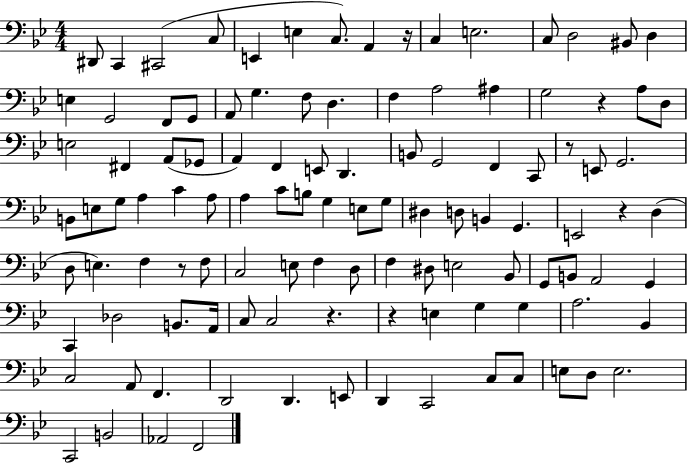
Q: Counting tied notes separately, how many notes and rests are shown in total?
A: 111